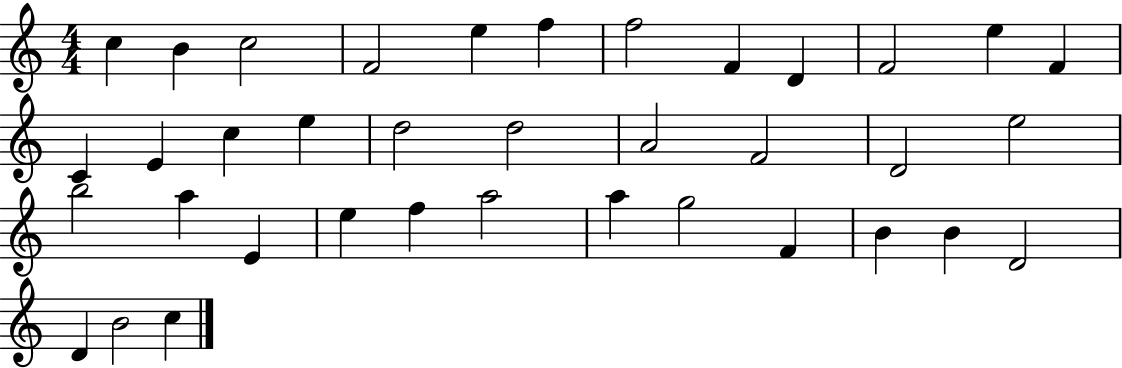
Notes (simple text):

C5/q B4/q C5/h F4/h E5/q F5/q F5/h F4/q D4/q F4/h E5/q F4/q C4/q E4/q C5/q E5/q D5/h D5/h A4/h F4/h D4/h E5/h B5/h A5/q E4/q E5/q F5/q A5/h A5/q G5/h F4/q B4/q B4/q D4/h D4/q B4/h C5/q